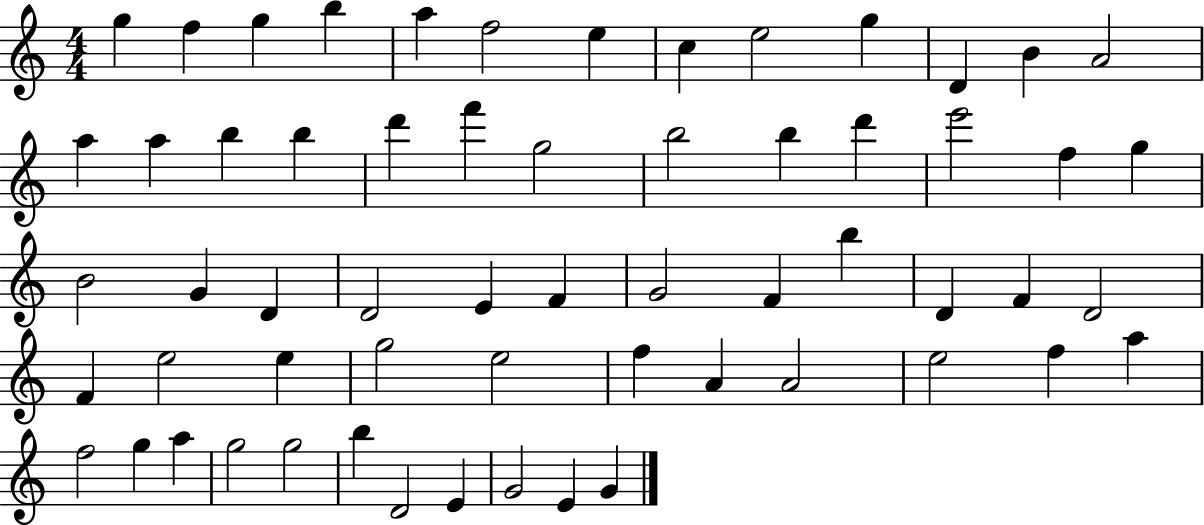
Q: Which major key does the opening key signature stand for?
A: C major